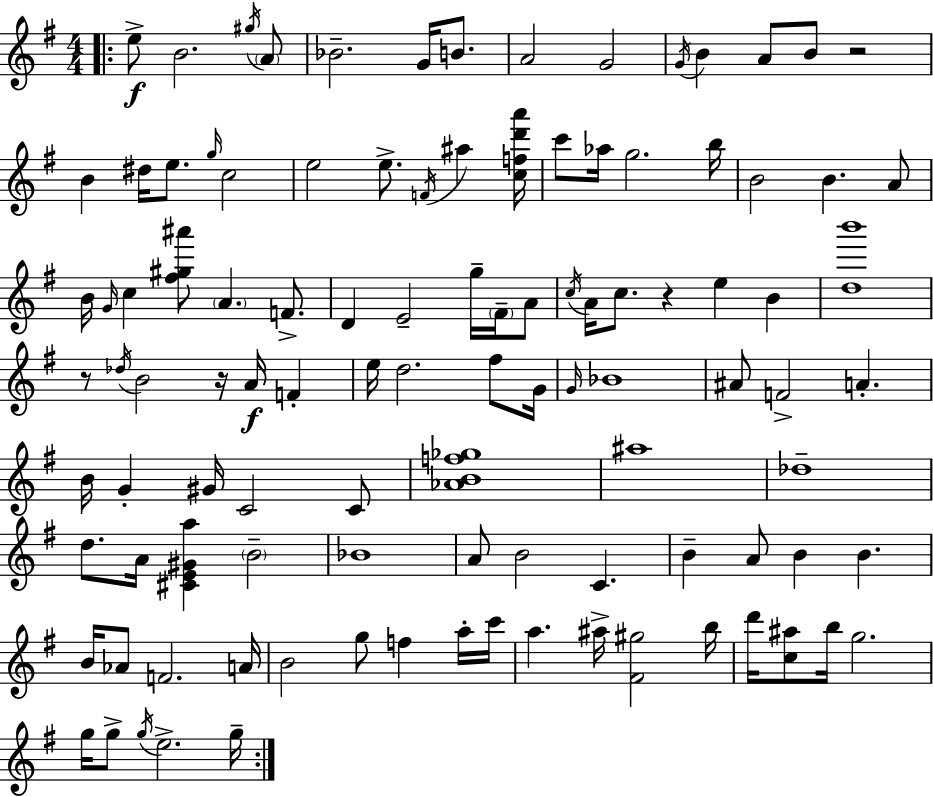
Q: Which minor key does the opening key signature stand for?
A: E minor